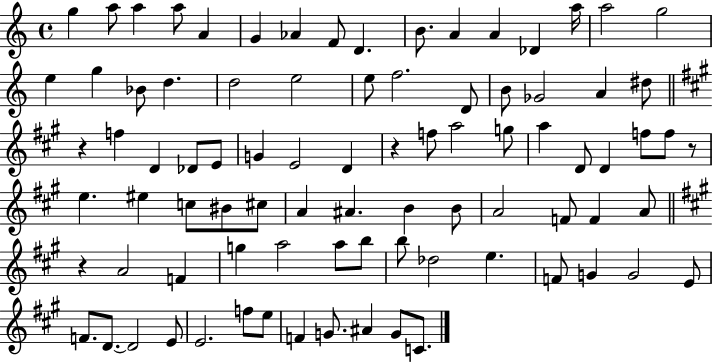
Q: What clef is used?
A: treble